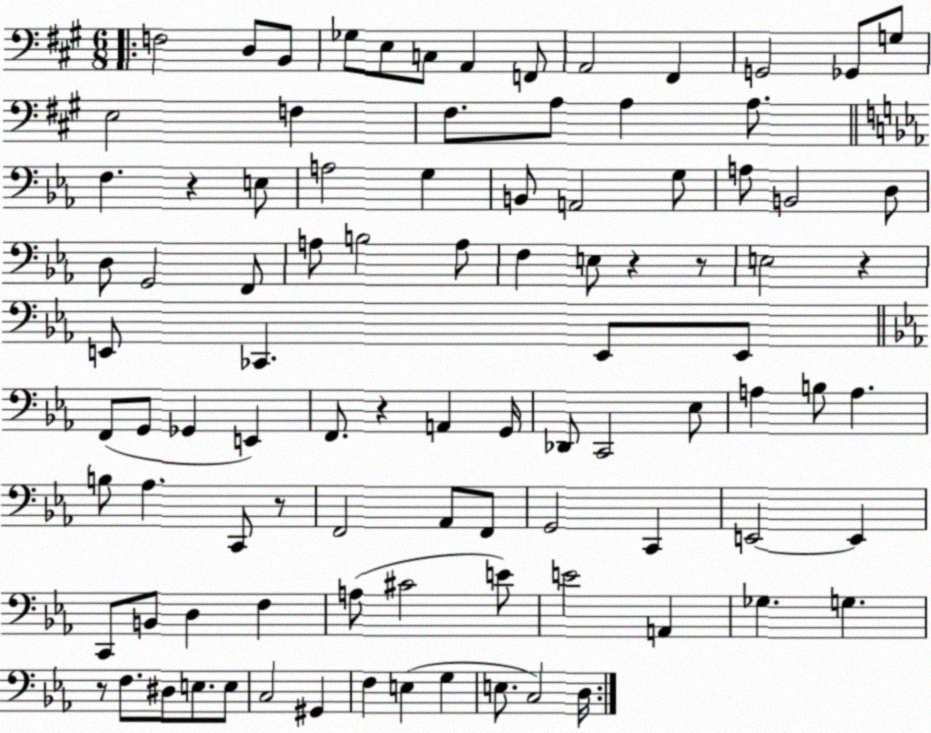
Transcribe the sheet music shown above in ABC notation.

X:1
T:
M:6/8
L:1/8
K:A clef=bass
|: =F,4 D, B,, | _G, E, =C, A,,2 =F,, | A,,4 F,,2 | =G,,4 _G,, =G, |
E,4 =F,2 | F,3/2 A, A,2 A,3/2 ||
K:Eb clef=bass
F,3 z2 =E, | =A,4 G,2 | =B,, =A,,4 G, | =A, =B,,4 D, |
D, G,,4 F,, | =A, =B,4 =A, | F,2 =E, z2 z | =E,4 z2 |
=E,, _C,,3 =E,, =E,, ||
K:Eb clef=bass
(F,, G,, _G,,2 =E,,2) | F,,3/2 z2 =A,,2 G,,/2 | _D,, C,,4 E, | =A,2 =B, =A,3 |
=B, A,3 C,, z | F,,4 A,, F,, | G,,4 C,,2 | =E,,4- =E,,2 |
C,, =B,, D,2 F,2 | (=A, ^C4 =E) | =E4 =A,,2 | _G,3 =G,3 |
z F,3/2 ^D, =E,3/2 =E, | C,4 ^G,,2 | F,2 (=E,2 G,2 | =E,3/2 C,4) D,/2 :|